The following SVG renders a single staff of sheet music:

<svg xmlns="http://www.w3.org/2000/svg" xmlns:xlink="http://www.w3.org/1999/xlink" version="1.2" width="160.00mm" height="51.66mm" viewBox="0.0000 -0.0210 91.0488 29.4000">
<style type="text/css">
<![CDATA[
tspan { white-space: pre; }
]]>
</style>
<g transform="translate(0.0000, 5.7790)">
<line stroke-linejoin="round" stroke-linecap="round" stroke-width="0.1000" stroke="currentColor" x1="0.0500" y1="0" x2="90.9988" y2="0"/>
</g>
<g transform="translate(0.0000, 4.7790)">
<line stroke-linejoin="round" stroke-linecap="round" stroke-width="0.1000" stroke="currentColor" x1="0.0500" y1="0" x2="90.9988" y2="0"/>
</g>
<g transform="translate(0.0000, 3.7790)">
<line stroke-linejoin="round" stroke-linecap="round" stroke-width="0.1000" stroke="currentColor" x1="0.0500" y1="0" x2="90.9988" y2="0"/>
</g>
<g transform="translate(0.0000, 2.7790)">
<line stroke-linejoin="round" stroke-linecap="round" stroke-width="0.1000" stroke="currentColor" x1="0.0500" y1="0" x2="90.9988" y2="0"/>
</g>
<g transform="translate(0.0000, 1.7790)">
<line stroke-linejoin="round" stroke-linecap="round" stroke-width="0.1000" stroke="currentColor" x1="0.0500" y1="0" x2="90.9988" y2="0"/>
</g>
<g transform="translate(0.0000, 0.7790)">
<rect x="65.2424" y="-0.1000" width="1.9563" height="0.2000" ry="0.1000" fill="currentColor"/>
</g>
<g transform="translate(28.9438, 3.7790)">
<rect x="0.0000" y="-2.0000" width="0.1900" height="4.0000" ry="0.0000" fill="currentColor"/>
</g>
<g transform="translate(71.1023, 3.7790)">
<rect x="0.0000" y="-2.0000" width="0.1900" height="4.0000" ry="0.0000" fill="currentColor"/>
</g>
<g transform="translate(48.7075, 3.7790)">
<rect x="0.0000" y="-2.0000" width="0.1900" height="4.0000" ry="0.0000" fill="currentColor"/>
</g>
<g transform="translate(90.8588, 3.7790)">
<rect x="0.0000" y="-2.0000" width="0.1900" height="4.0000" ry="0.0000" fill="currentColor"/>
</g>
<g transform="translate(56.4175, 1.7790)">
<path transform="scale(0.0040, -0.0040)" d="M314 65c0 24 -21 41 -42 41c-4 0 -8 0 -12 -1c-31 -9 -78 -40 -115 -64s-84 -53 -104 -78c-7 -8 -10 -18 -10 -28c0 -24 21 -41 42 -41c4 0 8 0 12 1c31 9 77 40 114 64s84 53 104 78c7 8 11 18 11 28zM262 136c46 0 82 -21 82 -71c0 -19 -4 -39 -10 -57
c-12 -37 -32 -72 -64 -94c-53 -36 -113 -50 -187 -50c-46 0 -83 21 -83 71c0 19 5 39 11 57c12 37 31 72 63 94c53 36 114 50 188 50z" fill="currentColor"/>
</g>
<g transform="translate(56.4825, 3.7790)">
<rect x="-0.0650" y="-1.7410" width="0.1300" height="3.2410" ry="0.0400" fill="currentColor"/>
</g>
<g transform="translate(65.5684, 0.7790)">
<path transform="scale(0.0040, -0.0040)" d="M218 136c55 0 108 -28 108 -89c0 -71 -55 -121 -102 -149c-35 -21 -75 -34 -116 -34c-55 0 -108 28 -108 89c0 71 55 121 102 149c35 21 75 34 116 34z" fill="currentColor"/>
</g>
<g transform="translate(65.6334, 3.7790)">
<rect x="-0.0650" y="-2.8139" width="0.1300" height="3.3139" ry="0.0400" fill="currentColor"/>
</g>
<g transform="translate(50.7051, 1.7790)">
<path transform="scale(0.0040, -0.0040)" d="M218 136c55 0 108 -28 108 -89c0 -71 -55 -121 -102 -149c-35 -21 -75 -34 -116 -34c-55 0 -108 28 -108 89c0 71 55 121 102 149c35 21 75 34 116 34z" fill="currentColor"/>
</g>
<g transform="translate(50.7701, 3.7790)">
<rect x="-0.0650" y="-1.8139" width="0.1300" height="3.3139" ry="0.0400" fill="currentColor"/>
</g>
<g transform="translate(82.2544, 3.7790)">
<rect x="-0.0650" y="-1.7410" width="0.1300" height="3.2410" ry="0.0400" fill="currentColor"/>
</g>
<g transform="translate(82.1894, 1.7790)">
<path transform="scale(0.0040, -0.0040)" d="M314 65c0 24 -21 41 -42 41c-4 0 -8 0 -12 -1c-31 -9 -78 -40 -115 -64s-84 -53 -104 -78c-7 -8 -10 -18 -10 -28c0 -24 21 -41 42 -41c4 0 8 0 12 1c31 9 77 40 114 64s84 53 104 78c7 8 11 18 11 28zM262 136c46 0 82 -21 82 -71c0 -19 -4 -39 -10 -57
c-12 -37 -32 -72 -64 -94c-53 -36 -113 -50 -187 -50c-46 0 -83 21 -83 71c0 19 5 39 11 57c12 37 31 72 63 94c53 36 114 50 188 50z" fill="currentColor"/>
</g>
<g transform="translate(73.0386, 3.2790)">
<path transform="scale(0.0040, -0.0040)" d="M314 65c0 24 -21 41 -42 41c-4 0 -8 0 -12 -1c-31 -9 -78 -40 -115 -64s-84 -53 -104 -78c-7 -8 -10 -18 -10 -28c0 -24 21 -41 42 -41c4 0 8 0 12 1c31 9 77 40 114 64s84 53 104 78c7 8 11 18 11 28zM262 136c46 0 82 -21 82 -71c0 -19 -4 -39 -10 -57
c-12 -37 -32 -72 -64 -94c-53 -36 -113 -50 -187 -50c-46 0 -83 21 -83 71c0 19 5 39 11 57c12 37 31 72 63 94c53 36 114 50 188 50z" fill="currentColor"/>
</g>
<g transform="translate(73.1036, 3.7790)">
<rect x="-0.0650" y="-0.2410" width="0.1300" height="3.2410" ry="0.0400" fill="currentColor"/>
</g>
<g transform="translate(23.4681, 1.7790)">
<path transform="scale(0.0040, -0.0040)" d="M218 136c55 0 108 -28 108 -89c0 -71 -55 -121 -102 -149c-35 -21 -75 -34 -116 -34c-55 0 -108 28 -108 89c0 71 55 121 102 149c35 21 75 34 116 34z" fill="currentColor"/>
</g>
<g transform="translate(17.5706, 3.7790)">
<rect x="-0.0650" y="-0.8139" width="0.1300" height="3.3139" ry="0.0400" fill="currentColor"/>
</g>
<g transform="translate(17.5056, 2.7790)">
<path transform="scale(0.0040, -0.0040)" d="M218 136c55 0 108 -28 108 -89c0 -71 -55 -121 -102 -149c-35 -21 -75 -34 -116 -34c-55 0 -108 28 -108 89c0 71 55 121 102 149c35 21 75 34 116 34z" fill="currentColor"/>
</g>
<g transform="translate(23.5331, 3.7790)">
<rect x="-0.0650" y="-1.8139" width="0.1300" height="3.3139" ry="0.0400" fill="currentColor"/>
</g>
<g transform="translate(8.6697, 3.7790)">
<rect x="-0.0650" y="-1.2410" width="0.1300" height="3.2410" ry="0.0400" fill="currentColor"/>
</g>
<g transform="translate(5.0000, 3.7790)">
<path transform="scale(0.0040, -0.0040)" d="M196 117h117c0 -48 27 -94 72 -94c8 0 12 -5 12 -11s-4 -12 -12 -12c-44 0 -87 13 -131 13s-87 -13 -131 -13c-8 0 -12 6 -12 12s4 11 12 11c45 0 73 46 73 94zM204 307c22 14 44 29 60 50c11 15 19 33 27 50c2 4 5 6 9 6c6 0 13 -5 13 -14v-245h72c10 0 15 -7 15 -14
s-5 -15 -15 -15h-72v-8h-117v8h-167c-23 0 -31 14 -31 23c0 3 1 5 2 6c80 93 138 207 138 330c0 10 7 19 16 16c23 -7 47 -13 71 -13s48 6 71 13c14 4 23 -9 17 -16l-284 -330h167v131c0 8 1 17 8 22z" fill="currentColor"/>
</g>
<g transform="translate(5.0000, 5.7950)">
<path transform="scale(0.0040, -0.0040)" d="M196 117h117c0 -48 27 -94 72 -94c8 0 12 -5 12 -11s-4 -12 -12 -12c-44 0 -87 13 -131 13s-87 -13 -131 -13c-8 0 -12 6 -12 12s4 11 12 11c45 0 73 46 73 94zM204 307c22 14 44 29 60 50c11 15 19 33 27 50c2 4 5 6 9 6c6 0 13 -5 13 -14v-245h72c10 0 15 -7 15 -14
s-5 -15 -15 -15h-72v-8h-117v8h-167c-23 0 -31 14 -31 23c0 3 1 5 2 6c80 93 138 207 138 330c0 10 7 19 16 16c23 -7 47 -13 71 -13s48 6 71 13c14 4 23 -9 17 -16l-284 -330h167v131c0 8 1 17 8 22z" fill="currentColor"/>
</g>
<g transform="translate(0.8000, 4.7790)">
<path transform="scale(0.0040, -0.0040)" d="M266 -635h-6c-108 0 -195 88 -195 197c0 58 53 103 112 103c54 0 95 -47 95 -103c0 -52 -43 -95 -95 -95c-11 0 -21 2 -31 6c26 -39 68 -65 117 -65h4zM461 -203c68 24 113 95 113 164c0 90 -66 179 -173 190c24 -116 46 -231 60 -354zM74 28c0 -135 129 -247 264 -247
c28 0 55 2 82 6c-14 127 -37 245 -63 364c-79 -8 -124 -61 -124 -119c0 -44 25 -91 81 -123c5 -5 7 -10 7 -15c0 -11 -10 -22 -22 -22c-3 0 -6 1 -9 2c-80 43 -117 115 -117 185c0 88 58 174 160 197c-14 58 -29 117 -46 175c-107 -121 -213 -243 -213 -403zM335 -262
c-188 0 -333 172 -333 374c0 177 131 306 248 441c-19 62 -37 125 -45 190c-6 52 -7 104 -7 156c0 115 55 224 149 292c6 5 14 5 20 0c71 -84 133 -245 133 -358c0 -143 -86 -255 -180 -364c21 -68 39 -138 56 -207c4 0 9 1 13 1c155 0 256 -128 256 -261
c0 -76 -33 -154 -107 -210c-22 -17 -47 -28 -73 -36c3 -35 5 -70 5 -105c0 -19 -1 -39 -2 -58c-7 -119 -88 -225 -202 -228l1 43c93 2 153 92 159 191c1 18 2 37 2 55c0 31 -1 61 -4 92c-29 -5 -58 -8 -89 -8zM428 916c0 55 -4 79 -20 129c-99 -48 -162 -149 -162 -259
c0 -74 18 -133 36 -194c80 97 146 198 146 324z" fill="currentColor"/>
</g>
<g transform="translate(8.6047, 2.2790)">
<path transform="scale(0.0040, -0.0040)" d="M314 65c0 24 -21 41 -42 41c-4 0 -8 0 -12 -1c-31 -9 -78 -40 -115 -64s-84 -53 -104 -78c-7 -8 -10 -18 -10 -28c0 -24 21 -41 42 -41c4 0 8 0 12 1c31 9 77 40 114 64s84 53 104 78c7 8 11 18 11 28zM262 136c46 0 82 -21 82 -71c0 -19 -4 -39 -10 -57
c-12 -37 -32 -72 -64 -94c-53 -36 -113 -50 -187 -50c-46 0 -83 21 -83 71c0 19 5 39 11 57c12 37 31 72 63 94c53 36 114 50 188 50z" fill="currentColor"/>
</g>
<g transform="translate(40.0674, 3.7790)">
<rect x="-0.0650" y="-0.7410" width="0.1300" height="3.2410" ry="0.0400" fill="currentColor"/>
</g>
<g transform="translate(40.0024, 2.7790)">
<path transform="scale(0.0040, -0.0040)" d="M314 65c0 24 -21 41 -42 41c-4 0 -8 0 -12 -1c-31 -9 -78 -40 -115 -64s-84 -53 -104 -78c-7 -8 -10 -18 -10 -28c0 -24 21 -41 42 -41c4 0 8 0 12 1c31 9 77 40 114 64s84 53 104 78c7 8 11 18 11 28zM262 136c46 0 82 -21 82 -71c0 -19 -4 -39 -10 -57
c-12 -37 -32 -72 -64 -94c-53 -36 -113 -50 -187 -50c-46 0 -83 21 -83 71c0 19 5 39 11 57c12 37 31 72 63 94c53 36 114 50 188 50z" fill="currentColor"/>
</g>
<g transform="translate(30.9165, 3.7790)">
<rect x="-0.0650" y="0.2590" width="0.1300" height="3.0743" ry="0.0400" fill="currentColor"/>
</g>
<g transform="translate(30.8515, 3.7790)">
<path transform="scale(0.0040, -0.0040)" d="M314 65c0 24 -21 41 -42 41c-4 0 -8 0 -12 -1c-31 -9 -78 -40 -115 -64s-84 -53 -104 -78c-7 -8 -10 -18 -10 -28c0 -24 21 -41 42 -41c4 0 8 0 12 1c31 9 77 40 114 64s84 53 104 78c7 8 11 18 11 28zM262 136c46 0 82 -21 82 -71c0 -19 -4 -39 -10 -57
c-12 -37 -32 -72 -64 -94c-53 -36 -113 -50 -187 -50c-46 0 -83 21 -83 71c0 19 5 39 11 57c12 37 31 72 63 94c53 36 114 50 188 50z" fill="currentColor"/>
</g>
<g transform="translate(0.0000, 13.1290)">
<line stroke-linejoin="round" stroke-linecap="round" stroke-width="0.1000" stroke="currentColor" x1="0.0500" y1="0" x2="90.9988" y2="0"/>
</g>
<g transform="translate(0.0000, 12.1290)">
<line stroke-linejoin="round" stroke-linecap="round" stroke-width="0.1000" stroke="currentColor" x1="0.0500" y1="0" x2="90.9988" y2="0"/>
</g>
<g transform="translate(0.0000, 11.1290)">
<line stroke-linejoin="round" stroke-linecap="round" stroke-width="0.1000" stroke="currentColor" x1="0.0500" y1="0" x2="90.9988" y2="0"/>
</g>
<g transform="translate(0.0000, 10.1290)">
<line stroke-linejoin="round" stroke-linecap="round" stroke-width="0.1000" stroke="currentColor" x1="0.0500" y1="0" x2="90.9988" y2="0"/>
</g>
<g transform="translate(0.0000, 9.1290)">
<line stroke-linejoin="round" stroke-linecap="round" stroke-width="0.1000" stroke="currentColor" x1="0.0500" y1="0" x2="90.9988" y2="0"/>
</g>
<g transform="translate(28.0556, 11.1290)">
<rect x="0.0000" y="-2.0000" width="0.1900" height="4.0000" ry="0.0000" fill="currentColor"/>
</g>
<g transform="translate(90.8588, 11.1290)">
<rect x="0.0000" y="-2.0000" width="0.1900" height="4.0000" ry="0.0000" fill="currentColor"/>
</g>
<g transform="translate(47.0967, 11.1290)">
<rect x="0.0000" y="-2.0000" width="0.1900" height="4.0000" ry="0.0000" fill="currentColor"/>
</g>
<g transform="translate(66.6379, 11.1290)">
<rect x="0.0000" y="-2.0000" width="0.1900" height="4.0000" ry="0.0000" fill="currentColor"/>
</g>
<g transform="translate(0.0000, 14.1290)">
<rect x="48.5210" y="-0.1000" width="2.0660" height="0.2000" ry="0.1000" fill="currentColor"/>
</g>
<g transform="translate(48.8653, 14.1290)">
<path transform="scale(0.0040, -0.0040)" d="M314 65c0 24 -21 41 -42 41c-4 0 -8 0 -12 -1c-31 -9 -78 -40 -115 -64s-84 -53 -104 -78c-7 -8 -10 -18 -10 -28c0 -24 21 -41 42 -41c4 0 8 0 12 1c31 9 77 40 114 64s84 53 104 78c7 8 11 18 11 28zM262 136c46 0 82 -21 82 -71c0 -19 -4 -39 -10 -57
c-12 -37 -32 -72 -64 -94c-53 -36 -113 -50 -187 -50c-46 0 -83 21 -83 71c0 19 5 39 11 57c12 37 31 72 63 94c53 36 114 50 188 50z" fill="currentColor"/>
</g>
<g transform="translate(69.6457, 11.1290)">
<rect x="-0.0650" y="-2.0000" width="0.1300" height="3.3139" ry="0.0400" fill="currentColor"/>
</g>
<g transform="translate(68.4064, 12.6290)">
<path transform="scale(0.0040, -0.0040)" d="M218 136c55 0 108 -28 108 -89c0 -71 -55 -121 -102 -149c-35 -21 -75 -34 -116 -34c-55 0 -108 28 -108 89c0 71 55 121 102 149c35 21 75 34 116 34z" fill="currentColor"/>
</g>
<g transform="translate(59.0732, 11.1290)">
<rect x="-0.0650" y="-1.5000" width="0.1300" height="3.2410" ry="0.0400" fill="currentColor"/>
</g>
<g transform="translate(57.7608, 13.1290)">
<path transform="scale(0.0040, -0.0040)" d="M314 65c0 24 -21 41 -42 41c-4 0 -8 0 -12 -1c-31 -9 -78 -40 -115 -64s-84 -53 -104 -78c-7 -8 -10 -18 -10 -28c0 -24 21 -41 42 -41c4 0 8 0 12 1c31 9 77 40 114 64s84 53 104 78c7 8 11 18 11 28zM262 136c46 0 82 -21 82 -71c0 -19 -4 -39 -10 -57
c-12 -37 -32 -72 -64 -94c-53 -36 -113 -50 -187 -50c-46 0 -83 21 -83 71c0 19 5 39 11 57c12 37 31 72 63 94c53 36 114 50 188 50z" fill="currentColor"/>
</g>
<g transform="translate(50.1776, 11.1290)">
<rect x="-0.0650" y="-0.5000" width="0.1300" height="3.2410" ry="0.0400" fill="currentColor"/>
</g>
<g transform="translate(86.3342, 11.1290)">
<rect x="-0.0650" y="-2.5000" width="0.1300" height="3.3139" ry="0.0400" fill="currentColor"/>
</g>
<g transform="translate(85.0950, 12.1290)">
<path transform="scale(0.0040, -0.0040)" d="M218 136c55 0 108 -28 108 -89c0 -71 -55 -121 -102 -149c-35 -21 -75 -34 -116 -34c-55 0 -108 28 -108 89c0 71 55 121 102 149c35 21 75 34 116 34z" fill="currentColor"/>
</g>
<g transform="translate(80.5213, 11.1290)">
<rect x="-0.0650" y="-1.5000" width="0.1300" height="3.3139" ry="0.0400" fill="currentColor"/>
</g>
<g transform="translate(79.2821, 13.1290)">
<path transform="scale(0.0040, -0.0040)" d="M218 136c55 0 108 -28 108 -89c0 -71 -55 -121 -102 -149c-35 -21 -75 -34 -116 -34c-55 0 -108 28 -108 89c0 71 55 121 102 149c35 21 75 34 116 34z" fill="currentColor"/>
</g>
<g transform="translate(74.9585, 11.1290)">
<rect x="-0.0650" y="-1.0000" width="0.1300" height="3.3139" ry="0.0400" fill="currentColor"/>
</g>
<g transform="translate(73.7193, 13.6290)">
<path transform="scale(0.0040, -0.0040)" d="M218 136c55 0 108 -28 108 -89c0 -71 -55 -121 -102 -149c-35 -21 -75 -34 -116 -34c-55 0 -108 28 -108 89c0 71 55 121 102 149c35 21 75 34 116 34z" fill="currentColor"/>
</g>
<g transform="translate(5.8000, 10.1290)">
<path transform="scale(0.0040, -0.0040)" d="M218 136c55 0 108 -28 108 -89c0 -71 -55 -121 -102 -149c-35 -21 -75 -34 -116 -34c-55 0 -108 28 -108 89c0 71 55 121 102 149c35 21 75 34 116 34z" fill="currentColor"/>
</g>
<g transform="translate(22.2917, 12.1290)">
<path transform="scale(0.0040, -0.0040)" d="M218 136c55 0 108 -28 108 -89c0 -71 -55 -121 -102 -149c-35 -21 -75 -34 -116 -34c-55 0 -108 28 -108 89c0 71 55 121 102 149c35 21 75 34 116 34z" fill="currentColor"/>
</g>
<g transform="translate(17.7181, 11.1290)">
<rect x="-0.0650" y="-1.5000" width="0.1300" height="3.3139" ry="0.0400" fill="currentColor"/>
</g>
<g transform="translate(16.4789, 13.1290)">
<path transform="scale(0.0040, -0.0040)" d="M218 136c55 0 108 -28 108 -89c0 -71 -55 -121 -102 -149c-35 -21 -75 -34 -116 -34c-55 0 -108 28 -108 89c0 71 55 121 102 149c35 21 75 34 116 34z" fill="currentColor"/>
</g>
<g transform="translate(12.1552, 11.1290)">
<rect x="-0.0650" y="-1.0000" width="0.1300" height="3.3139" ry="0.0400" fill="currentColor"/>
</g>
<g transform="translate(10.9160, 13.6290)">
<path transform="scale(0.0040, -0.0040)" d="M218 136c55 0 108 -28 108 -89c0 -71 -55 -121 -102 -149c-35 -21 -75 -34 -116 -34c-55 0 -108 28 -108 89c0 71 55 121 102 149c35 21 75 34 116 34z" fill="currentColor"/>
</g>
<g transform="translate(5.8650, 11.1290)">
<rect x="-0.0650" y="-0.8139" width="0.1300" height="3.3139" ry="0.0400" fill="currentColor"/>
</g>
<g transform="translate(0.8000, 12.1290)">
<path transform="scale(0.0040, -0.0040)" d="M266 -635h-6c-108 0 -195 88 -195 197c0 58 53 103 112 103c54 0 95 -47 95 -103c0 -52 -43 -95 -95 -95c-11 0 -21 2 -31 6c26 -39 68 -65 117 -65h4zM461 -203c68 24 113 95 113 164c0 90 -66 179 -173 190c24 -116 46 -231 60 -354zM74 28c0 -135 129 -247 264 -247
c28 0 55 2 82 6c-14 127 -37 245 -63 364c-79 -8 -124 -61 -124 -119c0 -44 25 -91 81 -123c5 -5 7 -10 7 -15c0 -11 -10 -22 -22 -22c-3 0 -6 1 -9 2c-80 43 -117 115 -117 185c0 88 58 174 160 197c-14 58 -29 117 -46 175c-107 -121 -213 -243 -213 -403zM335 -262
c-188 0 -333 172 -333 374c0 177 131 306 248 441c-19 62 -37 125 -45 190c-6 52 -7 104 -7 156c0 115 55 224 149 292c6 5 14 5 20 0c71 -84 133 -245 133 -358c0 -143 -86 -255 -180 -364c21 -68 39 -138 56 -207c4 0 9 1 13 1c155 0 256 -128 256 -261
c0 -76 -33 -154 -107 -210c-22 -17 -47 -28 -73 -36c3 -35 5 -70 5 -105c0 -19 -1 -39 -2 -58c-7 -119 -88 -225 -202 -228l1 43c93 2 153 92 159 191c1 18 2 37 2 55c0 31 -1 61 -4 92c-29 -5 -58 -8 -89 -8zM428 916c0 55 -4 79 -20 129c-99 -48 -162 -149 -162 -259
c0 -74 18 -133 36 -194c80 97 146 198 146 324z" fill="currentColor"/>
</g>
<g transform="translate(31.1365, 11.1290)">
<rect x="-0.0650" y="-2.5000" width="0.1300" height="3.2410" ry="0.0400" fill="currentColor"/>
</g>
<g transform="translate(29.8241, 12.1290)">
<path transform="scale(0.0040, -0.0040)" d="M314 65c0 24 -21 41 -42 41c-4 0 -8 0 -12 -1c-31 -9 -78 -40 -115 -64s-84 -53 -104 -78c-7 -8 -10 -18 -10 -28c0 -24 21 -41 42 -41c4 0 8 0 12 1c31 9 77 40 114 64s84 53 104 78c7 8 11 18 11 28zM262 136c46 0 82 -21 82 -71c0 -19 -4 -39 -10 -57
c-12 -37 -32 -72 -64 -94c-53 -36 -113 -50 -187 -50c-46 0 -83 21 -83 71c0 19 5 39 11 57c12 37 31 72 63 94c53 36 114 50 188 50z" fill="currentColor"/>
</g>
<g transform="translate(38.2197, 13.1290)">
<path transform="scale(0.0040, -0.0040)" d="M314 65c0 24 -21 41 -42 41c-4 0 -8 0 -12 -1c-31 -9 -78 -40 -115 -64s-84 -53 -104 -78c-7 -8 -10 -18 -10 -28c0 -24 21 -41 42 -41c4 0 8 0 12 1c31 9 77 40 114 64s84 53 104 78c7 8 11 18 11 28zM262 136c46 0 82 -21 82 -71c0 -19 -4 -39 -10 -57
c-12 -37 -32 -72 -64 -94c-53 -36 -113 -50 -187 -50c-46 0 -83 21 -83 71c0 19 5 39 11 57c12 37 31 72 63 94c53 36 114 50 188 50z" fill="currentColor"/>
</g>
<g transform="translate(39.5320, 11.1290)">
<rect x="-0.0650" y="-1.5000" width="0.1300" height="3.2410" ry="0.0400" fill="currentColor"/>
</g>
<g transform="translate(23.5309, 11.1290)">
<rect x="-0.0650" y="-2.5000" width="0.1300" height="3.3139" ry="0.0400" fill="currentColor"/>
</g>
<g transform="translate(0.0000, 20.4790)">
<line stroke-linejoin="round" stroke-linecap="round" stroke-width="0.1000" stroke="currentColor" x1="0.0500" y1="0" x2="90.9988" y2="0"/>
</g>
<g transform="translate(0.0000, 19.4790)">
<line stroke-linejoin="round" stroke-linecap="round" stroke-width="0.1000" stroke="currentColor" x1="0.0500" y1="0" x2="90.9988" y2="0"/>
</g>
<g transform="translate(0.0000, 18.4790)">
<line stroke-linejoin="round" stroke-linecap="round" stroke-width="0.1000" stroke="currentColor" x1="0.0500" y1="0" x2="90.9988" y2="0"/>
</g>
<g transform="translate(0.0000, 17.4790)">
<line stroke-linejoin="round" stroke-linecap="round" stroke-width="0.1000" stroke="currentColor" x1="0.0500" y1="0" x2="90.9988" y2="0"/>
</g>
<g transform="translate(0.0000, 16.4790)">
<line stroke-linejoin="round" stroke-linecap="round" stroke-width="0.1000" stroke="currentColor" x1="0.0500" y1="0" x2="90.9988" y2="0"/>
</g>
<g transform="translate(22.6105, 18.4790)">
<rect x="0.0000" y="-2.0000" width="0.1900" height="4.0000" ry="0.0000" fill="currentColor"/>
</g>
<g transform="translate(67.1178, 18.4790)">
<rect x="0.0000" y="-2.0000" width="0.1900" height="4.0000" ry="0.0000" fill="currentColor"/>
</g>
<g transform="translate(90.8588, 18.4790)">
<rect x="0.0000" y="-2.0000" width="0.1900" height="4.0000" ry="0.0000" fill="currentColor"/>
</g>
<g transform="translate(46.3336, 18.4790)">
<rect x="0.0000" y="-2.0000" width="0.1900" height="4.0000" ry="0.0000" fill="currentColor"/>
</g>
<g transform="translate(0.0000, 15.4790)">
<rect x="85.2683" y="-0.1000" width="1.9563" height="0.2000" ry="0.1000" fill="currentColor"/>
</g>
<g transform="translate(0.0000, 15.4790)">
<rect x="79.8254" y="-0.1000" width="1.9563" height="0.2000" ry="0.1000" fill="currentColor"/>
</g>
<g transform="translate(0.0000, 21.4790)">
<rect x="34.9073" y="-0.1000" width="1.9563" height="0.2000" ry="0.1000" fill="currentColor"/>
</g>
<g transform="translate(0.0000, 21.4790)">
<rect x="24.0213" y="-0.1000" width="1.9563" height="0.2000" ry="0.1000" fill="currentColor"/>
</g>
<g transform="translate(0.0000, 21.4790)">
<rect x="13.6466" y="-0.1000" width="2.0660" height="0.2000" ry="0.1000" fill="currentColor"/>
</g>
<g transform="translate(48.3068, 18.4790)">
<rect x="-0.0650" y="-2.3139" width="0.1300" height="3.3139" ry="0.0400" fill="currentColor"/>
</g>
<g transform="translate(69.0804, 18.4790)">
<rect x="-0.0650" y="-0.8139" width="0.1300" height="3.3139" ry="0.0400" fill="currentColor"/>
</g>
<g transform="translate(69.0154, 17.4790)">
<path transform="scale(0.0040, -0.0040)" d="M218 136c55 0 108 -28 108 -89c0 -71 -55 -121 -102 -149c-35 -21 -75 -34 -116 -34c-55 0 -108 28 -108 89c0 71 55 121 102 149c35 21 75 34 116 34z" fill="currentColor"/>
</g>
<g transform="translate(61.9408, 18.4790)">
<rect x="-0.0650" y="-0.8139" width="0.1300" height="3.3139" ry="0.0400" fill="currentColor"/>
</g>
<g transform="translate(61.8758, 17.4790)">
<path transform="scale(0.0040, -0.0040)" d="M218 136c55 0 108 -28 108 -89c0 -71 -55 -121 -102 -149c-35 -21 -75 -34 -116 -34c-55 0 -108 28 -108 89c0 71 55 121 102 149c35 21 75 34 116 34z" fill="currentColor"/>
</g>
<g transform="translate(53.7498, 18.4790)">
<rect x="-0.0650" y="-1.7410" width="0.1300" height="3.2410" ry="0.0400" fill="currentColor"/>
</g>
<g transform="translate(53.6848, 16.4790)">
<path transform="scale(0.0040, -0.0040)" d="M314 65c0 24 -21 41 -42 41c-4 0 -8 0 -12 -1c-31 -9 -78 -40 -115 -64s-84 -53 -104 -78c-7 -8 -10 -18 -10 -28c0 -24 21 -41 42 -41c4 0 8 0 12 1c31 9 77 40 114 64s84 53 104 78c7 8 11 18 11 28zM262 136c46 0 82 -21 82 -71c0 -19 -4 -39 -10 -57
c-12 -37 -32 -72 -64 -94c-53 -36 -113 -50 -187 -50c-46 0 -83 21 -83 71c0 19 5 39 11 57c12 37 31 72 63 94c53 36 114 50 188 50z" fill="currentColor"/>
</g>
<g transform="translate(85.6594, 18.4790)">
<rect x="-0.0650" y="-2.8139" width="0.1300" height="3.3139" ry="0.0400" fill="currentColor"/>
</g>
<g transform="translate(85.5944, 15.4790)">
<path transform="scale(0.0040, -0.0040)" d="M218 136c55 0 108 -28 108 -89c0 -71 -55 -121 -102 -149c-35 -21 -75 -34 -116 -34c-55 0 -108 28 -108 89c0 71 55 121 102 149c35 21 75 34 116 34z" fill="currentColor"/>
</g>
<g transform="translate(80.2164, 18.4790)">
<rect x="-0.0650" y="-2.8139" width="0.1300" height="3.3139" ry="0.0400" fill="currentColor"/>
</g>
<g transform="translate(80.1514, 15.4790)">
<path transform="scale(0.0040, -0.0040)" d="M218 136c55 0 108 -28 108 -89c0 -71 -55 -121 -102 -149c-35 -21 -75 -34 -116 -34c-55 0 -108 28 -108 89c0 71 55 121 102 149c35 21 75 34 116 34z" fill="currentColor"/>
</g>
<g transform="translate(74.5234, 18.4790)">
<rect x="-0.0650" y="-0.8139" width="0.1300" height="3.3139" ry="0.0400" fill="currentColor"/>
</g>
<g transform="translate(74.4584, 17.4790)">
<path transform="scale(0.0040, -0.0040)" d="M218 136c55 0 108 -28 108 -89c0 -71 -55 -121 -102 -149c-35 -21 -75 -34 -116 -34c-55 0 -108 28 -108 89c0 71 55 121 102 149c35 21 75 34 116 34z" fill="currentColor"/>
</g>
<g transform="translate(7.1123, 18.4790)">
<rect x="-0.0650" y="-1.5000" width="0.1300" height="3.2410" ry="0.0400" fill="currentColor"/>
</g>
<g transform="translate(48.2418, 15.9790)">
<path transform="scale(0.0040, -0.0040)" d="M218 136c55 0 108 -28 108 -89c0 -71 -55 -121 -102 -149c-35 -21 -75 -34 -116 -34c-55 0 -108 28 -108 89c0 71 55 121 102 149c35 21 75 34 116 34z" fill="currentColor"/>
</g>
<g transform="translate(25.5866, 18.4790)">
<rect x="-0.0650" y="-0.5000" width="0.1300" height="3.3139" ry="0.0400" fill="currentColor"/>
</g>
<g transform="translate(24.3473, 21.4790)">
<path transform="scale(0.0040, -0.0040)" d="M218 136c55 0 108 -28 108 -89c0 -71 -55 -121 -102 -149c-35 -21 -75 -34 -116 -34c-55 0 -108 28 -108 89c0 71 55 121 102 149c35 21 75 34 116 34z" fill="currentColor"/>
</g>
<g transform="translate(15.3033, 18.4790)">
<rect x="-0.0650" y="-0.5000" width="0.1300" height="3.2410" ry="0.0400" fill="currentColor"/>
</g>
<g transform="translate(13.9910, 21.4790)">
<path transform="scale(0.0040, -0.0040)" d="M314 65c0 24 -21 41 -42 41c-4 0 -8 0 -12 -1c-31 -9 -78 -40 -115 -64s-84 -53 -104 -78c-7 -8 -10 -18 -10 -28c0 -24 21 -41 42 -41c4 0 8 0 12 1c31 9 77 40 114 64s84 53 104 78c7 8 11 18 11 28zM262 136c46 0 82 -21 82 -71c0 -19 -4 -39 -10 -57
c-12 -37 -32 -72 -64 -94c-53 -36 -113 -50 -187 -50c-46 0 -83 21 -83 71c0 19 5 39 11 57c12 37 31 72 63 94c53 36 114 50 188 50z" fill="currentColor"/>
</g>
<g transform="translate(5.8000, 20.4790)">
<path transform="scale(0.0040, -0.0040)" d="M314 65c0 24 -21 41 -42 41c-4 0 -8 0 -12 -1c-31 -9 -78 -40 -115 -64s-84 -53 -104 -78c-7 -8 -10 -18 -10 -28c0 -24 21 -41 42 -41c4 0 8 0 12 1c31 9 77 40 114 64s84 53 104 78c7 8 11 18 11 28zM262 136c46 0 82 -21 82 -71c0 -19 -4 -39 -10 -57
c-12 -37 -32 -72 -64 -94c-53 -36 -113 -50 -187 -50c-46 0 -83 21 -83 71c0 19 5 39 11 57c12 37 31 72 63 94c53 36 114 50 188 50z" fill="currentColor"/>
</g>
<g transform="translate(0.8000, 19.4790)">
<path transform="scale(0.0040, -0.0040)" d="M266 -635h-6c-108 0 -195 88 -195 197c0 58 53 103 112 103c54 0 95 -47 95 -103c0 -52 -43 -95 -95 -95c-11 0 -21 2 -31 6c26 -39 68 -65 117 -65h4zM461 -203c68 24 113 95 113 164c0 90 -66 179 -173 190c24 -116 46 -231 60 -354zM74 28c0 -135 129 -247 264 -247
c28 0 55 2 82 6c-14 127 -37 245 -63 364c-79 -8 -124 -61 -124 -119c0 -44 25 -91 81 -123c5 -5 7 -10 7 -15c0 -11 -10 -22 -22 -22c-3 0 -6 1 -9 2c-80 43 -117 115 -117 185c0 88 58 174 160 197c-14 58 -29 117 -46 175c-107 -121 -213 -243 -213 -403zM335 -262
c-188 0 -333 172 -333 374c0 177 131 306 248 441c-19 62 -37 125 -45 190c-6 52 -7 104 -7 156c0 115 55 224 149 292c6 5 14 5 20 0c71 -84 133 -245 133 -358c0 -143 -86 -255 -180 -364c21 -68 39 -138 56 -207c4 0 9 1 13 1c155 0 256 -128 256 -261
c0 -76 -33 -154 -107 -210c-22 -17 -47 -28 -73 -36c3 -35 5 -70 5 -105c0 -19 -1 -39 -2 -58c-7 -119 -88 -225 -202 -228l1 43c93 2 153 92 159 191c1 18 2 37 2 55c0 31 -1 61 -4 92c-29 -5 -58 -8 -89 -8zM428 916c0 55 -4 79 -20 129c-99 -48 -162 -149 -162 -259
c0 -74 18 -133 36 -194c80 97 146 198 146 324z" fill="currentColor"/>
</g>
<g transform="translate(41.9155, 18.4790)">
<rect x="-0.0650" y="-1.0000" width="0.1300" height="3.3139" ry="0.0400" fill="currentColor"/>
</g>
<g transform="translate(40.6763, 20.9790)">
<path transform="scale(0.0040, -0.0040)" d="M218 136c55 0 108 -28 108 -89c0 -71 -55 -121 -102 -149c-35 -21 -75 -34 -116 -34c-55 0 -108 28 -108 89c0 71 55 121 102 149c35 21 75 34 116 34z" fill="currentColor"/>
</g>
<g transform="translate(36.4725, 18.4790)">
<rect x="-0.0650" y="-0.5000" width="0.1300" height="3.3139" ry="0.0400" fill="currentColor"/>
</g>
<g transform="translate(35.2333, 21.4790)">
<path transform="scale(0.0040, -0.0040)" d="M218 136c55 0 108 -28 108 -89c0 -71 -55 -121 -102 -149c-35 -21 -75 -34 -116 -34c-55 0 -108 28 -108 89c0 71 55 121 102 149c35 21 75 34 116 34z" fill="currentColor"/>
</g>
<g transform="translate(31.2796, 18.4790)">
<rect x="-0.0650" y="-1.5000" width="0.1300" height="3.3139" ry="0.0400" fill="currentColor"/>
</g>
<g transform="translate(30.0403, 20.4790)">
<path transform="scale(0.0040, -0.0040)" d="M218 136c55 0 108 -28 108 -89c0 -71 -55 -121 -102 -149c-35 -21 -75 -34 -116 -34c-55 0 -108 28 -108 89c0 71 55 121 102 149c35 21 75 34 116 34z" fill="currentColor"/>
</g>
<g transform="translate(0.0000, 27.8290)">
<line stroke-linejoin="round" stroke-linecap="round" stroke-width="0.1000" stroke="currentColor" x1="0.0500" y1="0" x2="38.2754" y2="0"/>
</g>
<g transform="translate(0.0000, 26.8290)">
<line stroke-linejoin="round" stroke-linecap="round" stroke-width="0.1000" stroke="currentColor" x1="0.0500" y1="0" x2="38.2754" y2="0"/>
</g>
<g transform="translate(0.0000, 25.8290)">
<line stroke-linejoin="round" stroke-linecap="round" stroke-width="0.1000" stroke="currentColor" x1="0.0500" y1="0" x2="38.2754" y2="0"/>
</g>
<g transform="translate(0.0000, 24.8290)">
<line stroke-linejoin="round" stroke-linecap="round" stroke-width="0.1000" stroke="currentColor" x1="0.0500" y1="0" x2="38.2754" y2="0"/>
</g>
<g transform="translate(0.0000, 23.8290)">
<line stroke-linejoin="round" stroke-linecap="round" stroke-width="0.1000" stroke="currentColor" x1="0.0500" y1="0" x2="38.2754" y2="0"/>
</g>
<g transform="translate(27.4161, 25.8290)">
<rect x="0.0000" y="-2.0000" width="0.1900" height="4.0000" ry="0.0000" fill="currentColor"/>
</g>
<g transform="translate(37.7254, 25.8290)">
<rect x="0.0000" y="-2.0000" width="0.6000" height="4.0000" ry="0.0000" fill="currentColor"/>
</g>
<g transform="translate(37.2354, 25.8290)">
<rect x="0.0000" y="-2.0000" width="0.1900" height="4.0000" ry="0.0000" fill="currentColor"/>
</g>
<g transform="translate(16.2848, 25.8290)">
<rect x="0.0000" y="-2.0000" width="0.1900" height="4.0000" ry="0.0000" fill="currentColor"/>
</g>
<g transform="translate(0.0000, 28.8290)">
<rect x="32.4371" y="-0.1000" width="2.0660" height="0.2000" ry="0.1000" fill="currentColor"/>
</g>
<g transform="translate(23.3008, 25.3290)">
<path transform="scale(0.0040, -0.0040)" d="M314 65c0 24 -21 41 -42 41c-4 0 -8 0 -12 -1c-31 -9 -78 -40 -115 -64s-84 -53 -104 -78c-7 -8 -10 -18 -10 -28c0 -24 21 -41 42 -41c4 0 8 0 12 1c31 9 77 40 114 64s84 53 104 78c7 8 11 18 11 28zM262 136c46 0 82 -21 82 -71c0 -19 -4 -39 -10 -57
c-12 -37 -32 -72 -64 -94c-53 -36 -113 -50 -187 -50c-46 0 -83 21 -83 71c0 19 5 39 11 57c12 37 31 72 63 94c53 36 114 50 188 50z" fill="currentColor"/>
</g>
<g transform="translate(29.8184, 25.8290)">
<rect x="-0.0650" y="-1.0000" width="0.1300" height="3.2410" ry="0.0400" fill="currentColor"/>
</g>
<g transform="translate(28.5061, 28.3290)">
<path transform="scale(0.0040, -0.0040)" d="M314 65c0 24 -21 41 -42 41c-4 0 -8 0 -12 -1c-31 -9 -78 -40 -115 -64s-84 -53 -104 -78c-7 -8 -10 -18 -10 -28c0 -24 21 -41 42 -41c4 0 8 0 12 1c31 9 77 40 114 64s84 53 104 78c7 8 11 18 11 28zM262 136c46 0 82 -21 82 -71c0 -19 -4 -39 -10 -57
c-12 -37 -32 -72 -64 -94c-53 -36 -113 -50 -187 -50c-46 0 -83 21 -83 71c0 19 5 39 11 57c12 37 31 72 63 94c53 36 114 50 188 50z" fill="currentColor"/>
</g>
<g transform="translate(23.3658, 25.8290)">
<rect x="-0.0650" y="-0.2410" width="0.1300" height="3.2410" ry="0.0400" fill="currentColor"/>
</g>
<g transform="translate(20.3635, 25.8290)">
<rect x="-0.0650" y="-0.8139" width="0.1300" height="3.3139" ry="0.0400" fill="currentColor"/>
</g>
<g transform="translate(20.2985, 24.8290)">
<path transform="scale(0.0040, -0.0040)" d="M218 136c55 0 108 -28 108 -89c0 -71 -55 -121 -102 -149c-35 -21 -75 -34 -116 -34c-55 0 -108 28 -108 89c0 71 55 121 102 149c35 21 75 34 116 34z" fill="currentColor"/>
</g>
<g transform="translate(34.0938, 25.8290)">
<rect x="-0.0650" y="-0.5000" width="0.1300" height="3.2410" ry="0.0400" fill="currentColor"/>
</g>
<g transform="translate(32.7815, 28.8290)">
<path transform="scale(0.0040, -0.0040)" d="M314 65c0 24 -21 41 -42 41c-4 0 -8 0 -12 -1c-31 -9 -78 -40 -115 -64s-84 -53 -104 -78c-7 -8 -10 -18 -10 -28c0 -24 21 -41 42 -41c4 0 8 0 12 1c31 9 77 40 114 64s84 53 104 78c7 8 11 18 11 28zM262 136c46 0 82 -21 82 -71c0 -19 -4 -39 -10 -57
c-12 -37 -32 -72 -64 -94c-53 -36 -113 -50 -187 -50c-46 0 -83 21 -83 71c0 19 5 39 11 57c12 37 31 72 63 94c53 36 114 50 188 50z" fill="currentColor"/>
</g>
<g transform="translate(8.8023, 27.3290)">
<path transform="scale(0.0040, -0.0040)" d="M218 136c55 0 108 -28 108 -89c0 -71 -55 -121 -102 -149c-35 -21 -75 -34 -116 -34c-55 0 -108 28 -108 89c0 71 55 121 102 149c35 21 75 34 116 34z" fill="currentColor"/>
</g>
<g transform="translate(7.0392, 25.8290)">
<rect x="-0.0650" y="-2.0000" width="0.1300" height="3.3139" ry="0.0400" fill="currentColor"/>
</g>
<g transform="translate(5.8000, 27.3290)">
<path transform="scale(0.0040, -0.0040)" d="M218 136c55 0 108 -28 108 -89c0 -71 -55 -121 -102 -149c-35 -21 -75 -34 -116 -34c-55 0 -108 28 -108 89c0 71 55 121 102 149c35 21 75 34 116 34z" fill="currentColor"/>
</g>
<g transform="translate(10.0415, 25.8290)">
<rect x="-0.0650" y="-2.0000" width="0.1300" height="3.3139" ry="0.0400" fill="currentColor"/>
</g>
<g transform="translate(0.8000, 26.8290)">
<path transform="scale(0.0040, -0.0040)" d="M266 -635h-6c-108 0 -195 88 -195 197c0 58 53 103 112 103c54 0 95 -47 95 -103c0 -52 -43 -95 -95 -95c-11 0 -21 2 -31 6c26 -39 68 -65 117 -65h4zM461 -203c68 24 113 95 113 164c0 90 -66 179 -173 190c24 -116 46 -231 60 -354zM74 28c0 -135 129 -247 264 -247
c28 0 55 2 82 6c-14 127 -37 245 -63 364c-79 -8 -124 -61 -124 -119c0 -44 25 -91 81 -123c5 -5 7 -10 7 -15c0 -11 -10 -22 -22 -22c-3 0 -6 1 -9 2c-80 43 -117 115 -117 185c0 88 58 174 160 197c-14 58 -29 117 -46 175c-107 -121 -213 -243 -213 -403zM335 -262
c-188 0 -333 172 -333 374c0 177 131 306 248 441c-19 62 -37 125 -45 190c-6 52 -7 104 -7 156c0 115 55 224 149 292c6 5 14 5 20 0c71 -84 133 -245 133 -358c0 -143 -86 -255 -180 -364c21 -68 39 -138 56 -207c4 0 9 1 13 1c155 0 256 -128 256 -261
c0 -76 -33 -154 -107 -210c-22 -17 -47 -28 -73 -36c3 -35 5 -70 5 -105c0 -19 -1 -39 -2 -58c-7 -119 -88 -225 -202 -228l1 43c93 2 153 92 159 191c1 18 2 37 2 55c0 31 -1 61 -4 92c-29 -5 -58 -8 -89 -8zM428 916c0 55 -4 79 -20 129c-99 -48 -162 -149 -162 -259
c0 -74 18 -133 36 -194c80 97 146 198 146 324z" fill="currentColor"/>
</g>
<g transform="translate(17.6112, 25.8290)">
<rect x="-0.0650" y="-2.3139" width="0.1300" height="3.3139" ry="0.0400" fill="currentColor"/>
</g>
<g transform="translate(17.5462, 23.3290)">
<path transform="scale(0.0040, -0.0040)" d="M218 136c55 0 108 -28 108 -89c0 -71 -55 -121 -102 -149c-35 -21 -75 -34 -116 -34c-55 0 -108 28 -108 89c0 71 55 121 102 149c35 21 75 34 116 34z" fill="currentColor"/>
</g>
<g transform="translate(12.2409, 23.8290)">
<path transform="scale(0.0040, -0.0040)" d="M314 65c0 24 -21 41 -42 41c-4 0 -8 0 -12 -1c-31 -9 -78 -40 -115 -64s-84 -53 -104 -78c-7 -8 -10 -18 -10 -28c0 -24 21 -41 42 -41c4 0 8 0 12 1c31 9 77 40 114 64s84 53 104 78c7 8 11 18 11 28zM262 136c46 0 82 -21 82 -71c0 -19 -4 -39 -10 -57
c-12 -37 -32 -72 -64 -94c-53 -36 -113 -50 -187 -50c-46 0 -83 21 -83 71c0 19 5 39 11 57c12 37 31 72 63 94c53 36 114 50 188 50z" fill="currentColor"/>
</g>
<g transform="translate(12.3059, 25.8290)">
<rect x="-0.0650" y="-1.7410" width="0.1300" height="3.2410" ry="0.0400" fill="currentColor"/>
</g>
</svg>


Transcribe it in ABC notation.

X:1
T:
M:4/4
L:1/8
K:C
e4 d2 f2 | B4 d4 | f2 f4 a2 | c4 f4 |
d2 D2 E2 G2 | G4 E4 | C4 E4 | F2 D2 E2 G2 |
E4 C4 | C2 E2 C2 D2 | g2 f4 d2 | d2 d2 a2 a2 |
F2 F2 f4 | g2 d2 c4 | D4 C4 |]